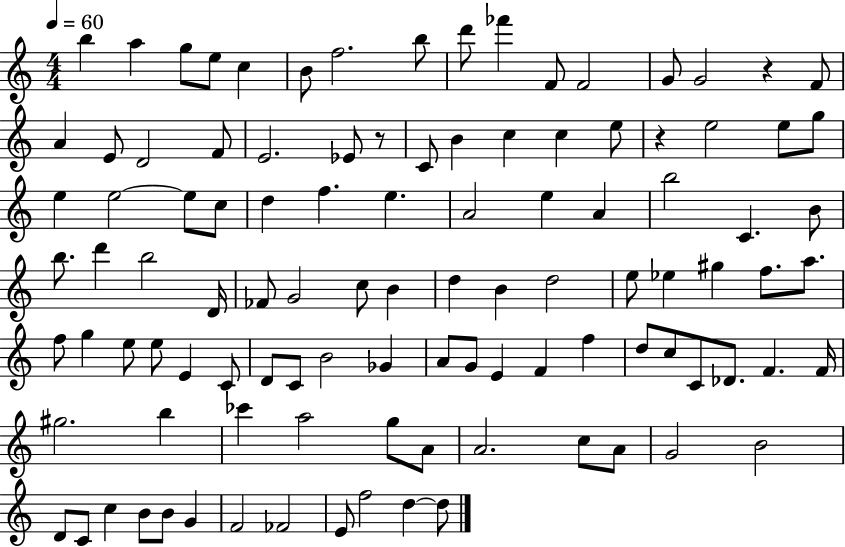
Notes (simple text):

B5/q A5/q G5/e E5/e C5/q B4/e F5/h. B5/e D6/e Fb6/q F4/e F4/h G4/e G4/h R/q F4/e A4/q E4/e D4/h F4/e E4/h. Eb4/e R/e C4/e B4/q C5/q C5/q E5/e R/q E5/h E5/e G5/e E5/q E5/h E5/e C5/e D5/q F5/q. E5/q. A4/h E5/q A4/q B5/h C4/q. B4/e B5/e. D6/q B5/h D4/s Fb4/e G4/h C5/e B4/q D5/q B4/q D5/h E5/e Eb5/q G#5/q F5/e. A5/e. F5/e G5/q E5/e E5/e E4/q C4/e D4/e C4/e B4/h Gb4/q A4/e G4/e E4/q F4/q F5/q D5/e C5/e C4/e Db4/e. F4/q. F4/s G#5/h. B5/q Cb6/q A5/h G5/e A4/e A4/h. C5/e A4/e G4/h B4/h D4/e C4/e C5/q B4/e B4/e G4/q F4/h Fb4/h E4/e F5/h D5/q D5/e